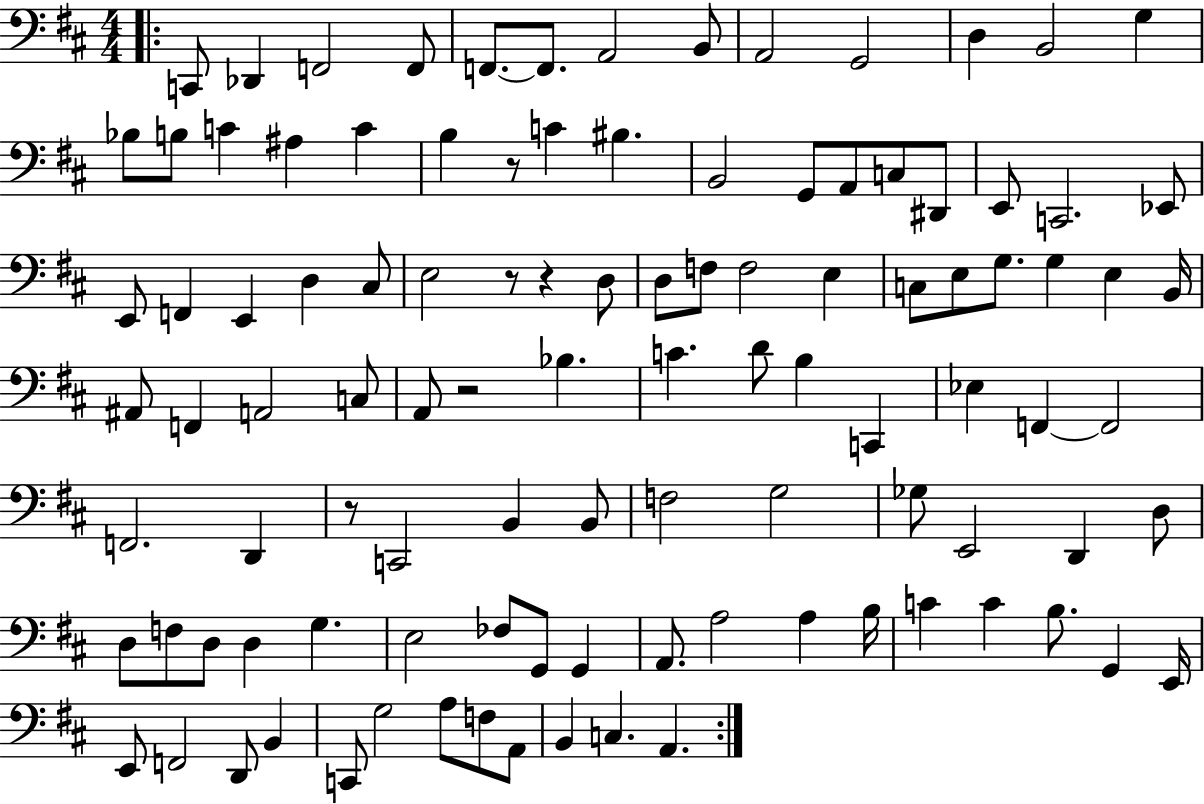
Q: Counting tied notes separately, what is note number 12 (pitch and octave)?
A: B2